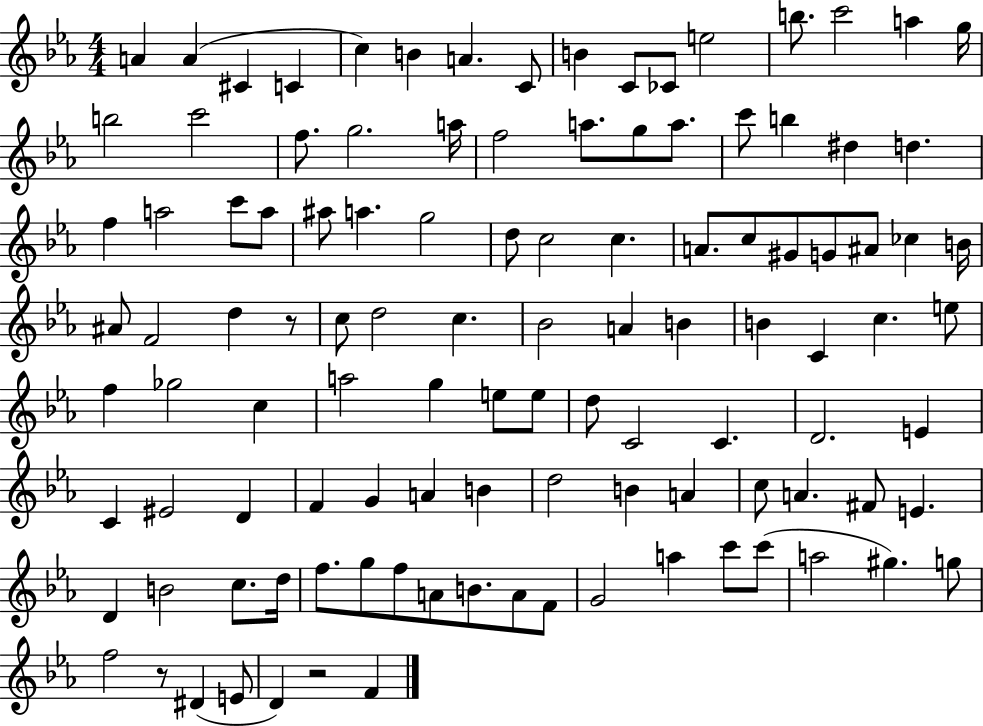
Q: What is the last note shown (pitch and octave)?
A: F4